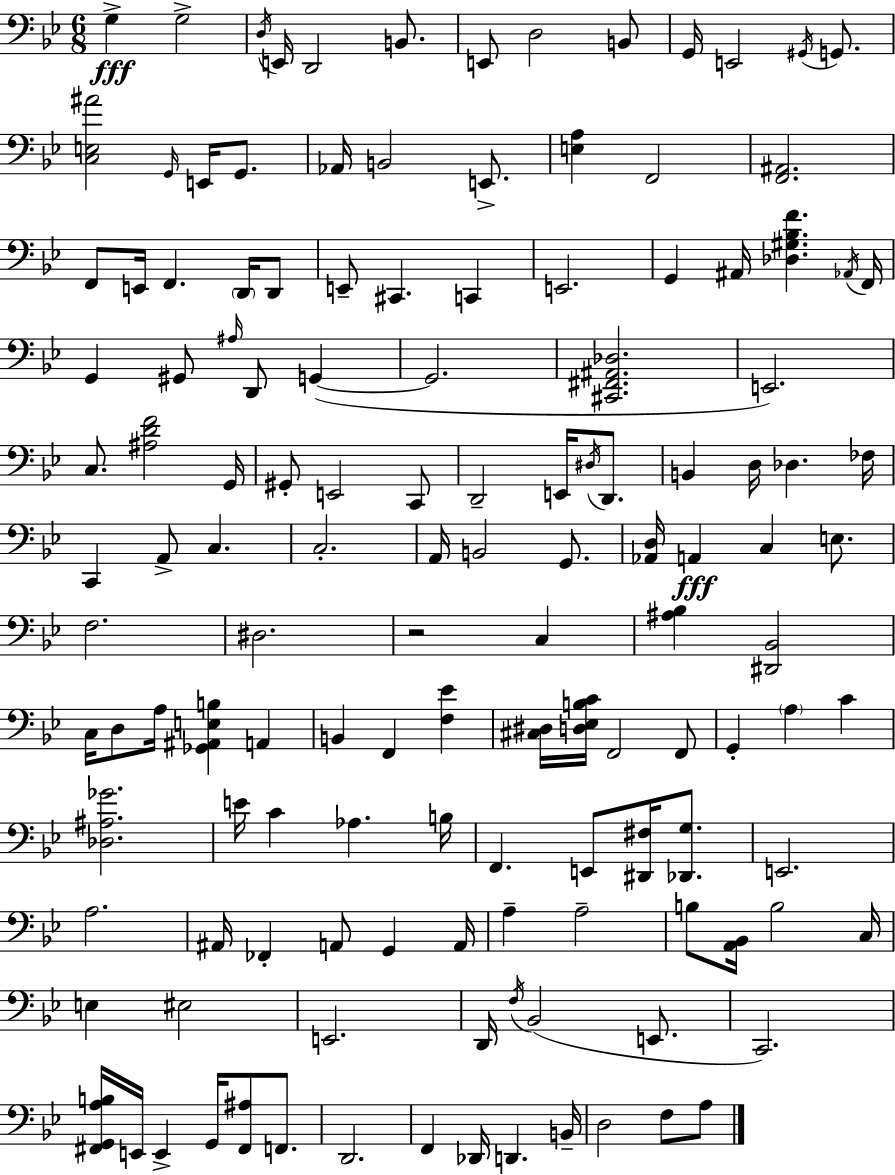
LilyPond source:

{
  \clef bass
  \numericTimeSignature
  \time 6/8
  \key g \minor
  g4->\fff g2-> | \acciaccatura { d16 } e,16 d,2 b,8. | e,8 d2 b,8 | g,16 e,2 \acciaccatura { gis,16 } g,8. | \break <c e ais'>2 \grace { g,16 } e,16 g,8. | aes,16 b,2 e,8.-> | <e a>4 f,2 | <f, ais,>2. | \break f,8 e,16 f,4. \parenthesize d,16 d,8 | e,8-- cis,4. c,4 | e,2. | g,4 ais,16 <des gis bes f'>4. \acciaccatura { aes,16 } f,16 | \break g,4 gis,8 \grace { ais16 } d,8 g,4~( | g,2. | <cis, fis, ais, des>2. | e,2.) | \break c8. <ais d' f'>2 g,16 | gis,8-. e,2 c,8 | d,2-- e,16 \acciaccatura { dis16 } d,8. | b,4 d16 des4. fes16 | \break c,4 a,8-> c4. | c2.-. | a,16 b,2 g,8. | <aes, d>16 a,4\fff c4 e8. | \break f2. | dis2. | r2 c4 | <ais bes>4 <dis, bes,>2 | \break c16 d8 a16 <ges, ais, e b>4 a,4 | b,4 f,4 <f ees'>4 | <cis dis>16 <d ees b c'>16 f,2 f,8 | g,4-. \parenthesize a4 c'4 | \break <des ais ges'>2. | e'16 c'4 aes4. b16 | f,4. e,8 <dis, fis>16 <des, g>8. | e,2. | \break a2. | ais,16 fes,4-. a,8 g,4 a,16 | a4-- a2-- | b8 <a, bes,>16 b2 c16 | \break e4 eis2 | e,2. | d,16 \acciaccatura { f16 }( bes,2 e,8. | c,2.) | \break <fis, g, a b>16 e,16 e,4-> g,16 <fis, ais>8 f,8. | d,2. | f,4 des,16 d,4. b,16-- | d2 f8 a8 | \break \bar "|."
}